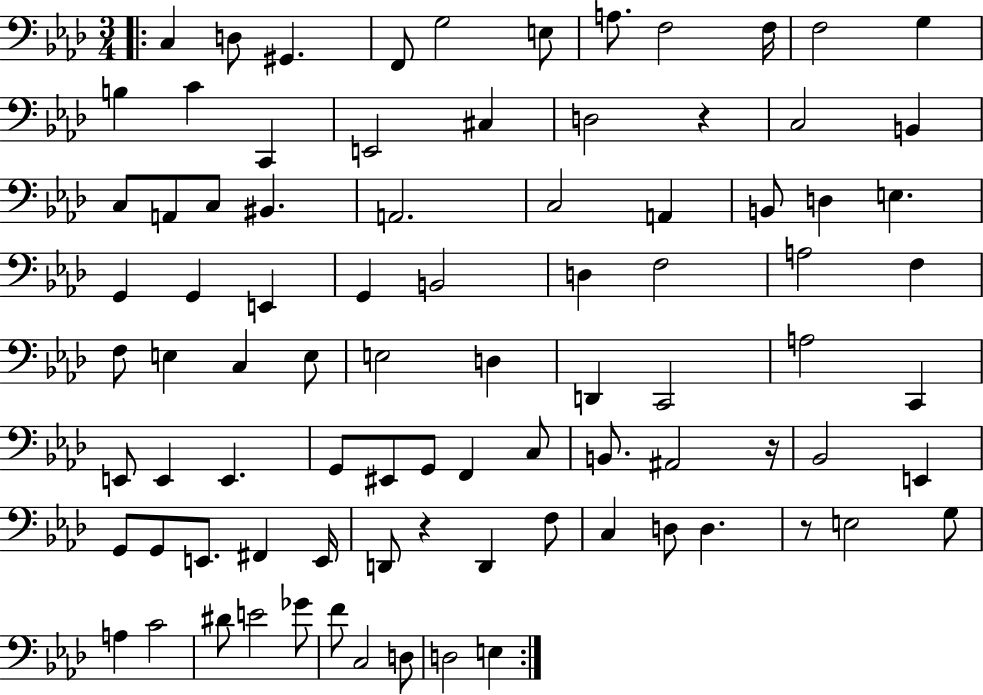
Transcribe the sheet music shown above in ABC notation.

X:1
T:
M:3/4
L:1/8
K:Ab clef=bass
|: C,2 =D, ^G,,3 | F,, G,4 =E, | =A,3/2 F,4 F,/2 | F,4 G,2 |
=B,2 C2 C,,2 | =E,,4 ^C,2 | =D,4 z2 | C,4 =B,,2 |
C, =A,, C, ^B,,3 | =A,,6 | C,4 =A,,2 | =B,, =D,2 =E,3 |
G,,2 G,,2 =E,,2 | G,,2 =B,,4 | =D,2 F,4 | =A,4 F,2 |
F, =E,2 C,2 =E, | =E,4 =D,2 | =D,,2 C,,4 | =A,4 C,,2 |
=E,, =E,,2 =E,,3 | G,, ^E,, G,, F,,2 C, | =B,,3/2 ^A,,4 z/2 | B,,4 =E,,2 |
G,, G,, =E,,3/2 ^F,,2 =E,,/2 | =D,, z2 =D,,2 F, | C,2 =D, =D,3 | z =E,4 G, |
=A,2 C4 | ^D =E4 _G | F C,4 =D, | =D,4 =E,2 :|